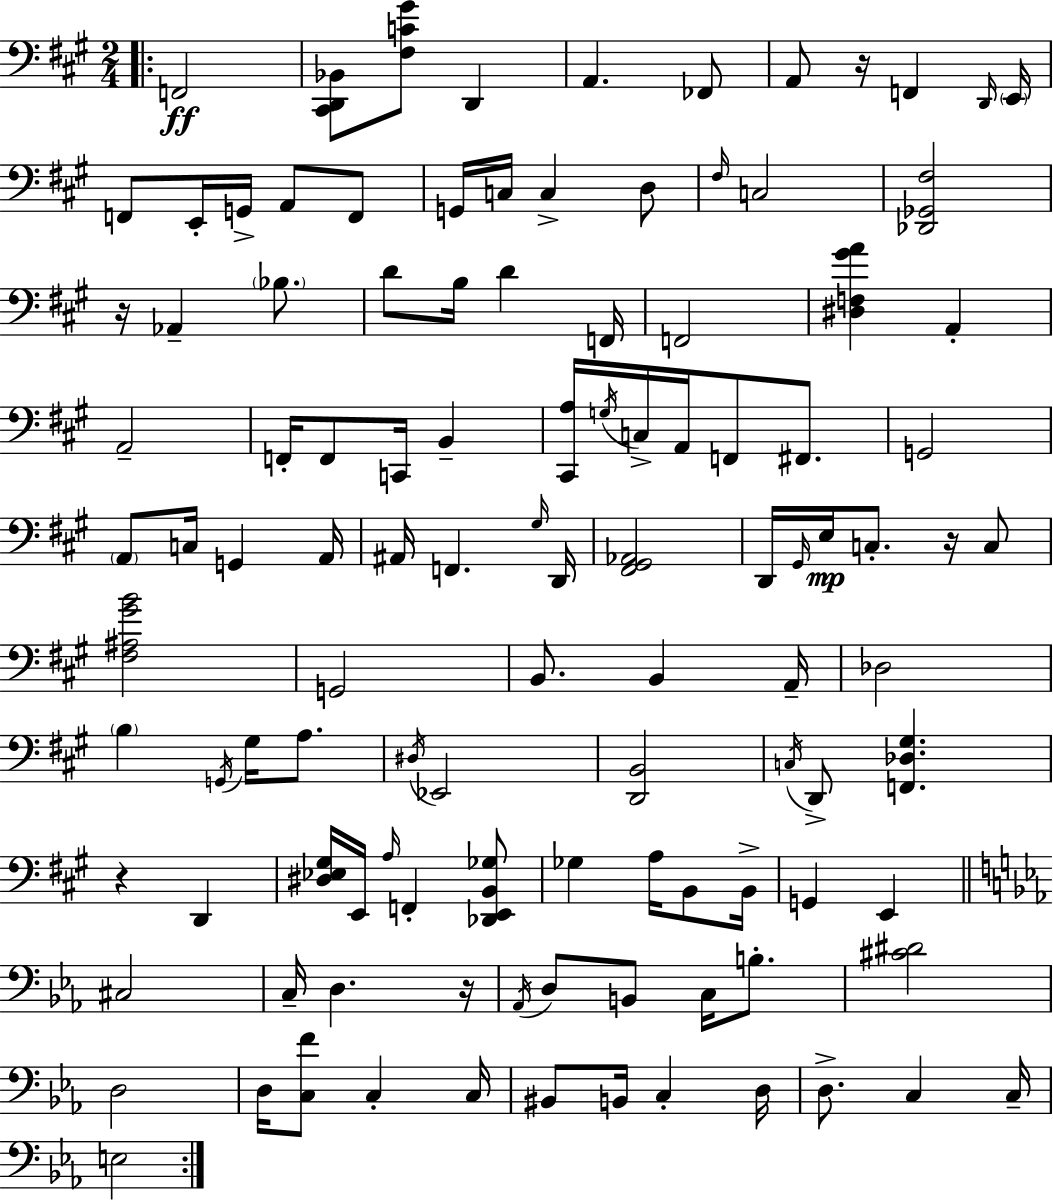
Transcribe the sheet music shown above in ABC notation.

X:1
T:
M:2/4
L:1/8
K:A clef=bass
|: !ff!=F,,4 | [C,,D,,_B,,] [F,=CG] D,,2 | A,,3 _F,, | A,, z/2 =F,,2 {D,,/2} E,,/2 |
=F,, .E,,/2 !accent!=G,,/2 A,, =F,, | =G,,/2 =C,/2 !accent!=C,2 D, | {F,/2} =C,4 | [_D,,_G,,F,]4 |
z/2 !tenuto!_A,,2 _B,3/2 | D B,/2 D2 =F,,/2 | =F,,4 | [^D,=F,GA]2 .A,,2 |
!tenuto!A,,4 | .=F,,/2 =F,, =C,,/2 !tenuto!B,,2 | [C,,A,]/2 {/=G,/2} !accent!=C,/2 A,,/2 =F,, ^F,,3/2 | =G,,4 |
A,, =C,/2 =G,,2 A,,/2 | ^A,,/2 =F,,3 {G,/2} D,,/2 | [F,,G,,_A,,]4 | D,,/2 {G,,/2} !mp!E,/2 .=C,3/2 z/2 =C, |
[F,^A,GB]4 | =G,,4 | B,,3/2 B,,2 !tenuto!A,,/2 | _D,4 |
B,2 {/=G,,/2} ^G,/2 A,3/2 | {/^D,/2} _E,,4 | [D,,B,,]4 | {/=C,/2} !accent!D,, [=F,,_D,G,]3 |
z2 D,,2 | [^D,_E,G,]/2 =E,,/2 {A,/2} .=F,,2 [_D,,=E,,B,,_G,] | _G,2 A,/2 B,, !accent!B,,/2 | =G,,2 E,,2 ||
K:Eb clef=bass
^C,4 | !tenuto!C,/2 D,3 z/2 | {/A,,/2} D, =B,, C,/2 .=B,3/2 | [^C^D]4 |
D,4 | D,/2 [C,F] .C,2 C,/2 | ^B,, =B,,/2 .C,2 D,/2 | !accent!D,3/2 C,2 !tenuto!C,/2 |
=E,4 :|